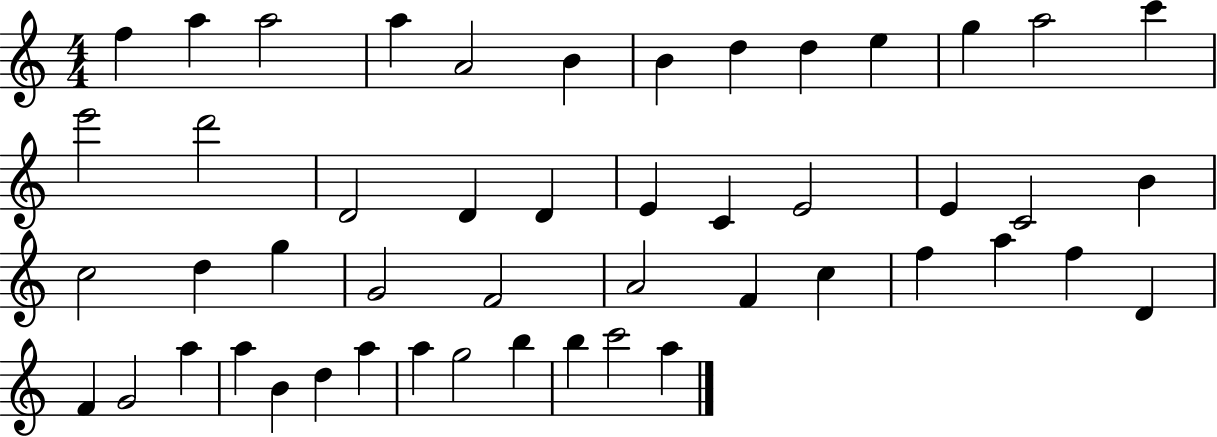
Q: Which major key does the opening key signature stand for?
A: C major